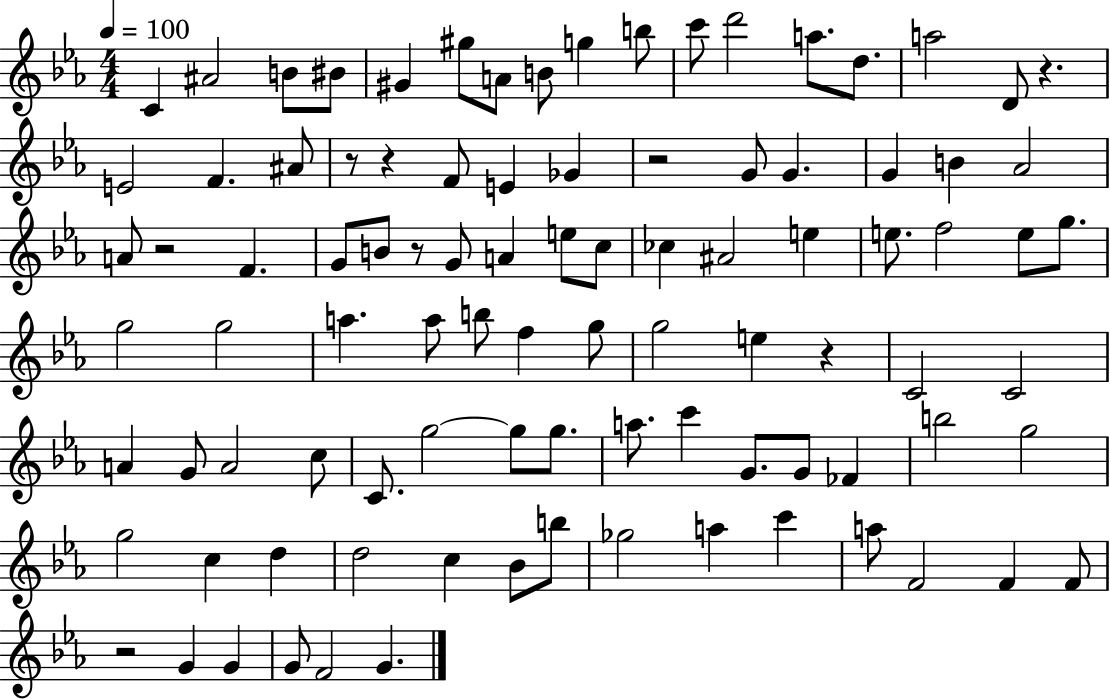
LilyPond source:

{
  \clef treble
  \numericTimeSignature
  \time 4/4
  \key ees \major
  \tempo 4 = 100
  c'4 ais'2 b'8 bis'8 | gis'4 gis''8 a'8 b'8 g''4 b''8 | c'''8 d'''2 a''8. d''8. | a''2 d'8 r4. | \break e'2 f'4. ais'8 | r8 r4 f'8 e'4 ges'4 | r2 g'8 g'4. | g'4 b'4 aes'2 | \break a'8 r2 f'4. | g'8 b'8 r8 g'8 a'4 e''8 c''8 | ces''4 ais'2 e''4 | e''8. f''2 e''8 g''8. | \break g''2 g''2 | a''4. a''8 b''8 f''4 g''8 | g''2 e''4 r4 | c'2 c'2 | \break a'4 g'8 a'2 c''8 | c'8. g''2~ g''8 g''8. | a''8. c'''4 g'8. g'8 fes'4 | b''2 g''2 | \break g''2 c''4 d''4 | d''2 c''4 bes'8 b''8 | ges''2 a''4 c'''4 | a''8 f'2 f'4 f'8 | \break r2 g'4 g'4 | g'8 f'2 g'4. | \bar "|."
}